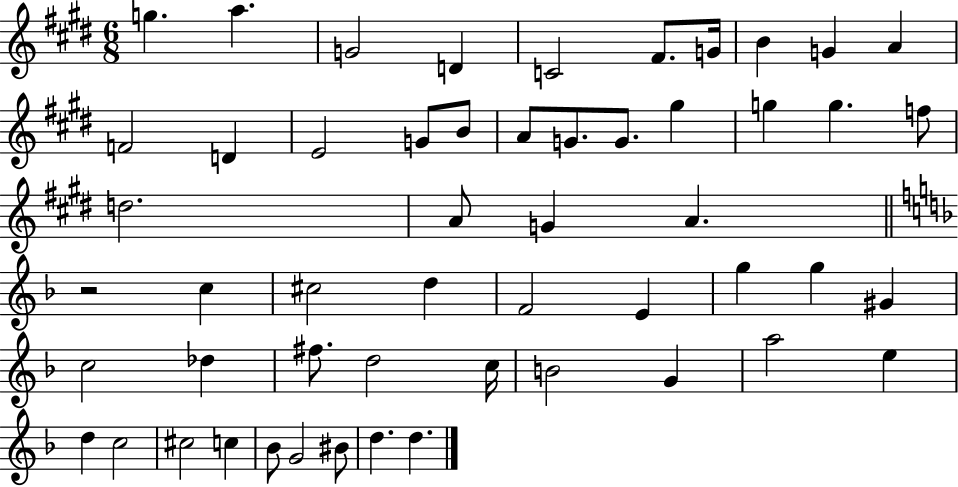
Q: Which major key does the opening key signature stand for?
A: E major